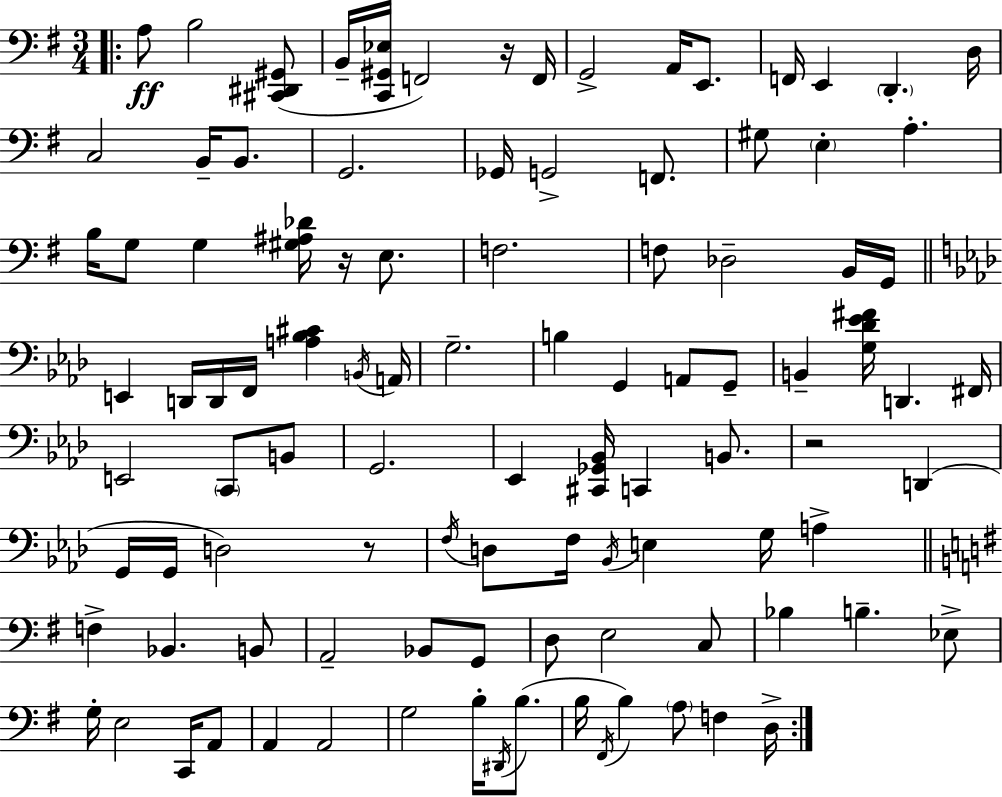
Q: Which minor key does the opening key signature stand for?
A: E minor